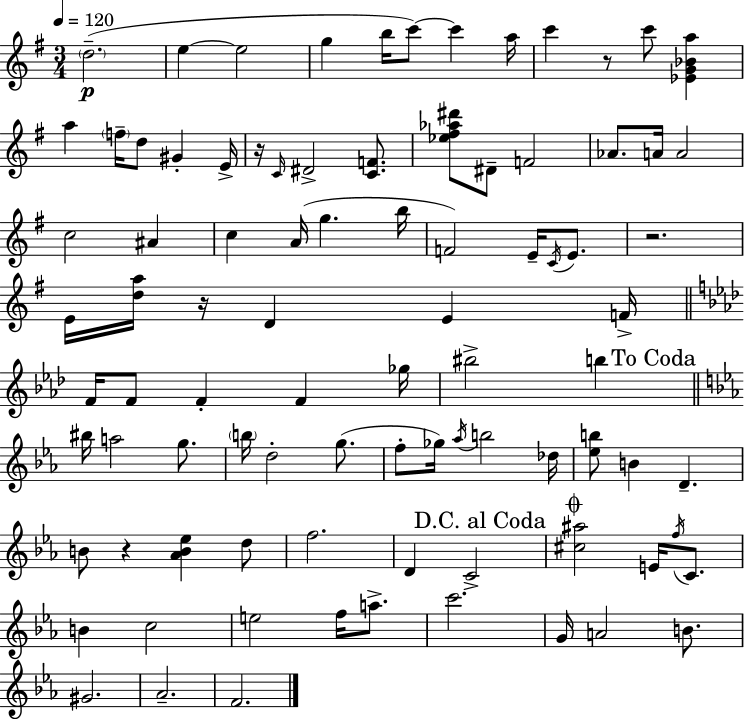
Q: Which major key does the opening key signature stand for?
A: G major